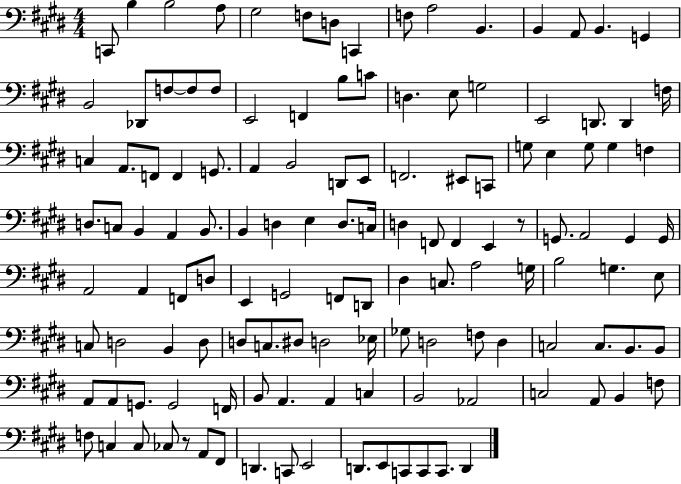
{
  \clef bass
  \numericTimeSignature
  \time 4/4
  \key e \major
  c,8 b4 b2 a8 | gis2 f8 d8 c,4 | f8 a2 b,4. | b,4 a,8 b,4. g,4 | \break b,2 des,8 f8~ f8 f8 | e,2 f,4 b8 c'8 | d4. e8 g2 | e,2 d,8. d,4 f16 | \break c4 a,8. f,8 f,4 g,8. | a,4 b,2 d,8 e,8 | f,2. eis,8 c,8 | g8 e4 g8 g4 f4 | \break d8. c8 b,4 a,4 b,8. | b,4 d4 e4 d8. c16 | d4 f,8 f,4 e,4 r8 | g,8. a,2 g,4 g,16 | \break a,2 a,4 f,8 d8 | e,4 g,2 f,8 d,8 | dis4 c8. a2 g16 | b2 g4. e8 | \break c8 d2 b,4 d8 | d8 c8. dis8 d2 ees16 | ges8 d2 f8 d4 | c2 c8. b,8. b,8 | \break a,8 a,8 g,8. g,2 f,16 | b,8 a,4. a,4 c4 | b,2 aes,2 | c2 a,8 b,4 f8 | \break f8 c4 c8 ces8 r8 a,8 fis,8 | d,4. c,8 e,2 | d,8. e,8 c,8 c,8 c,8. d,4 | \bar "|."
}